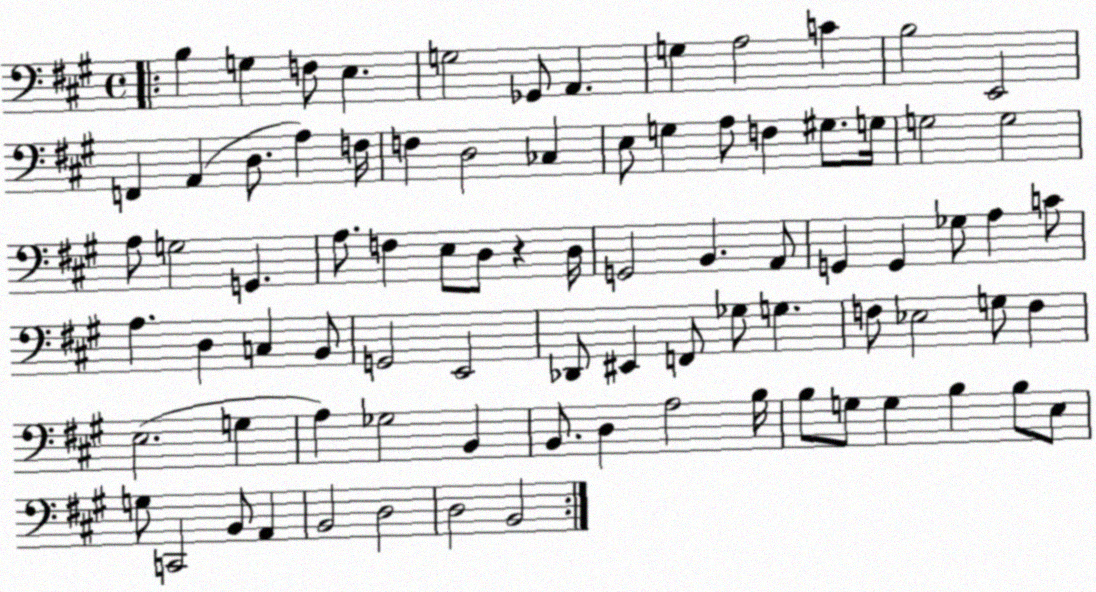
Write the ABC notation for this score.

X:1
T:
M:C
L:1/8
K:A clef=bass
|: B,2 =G,2 =F, E,3 | =G,4 _G,, A,,3 | =G,2 A,4 =C2 | B,4 E,,4 |
=F,,2 (A,,2 D,3/2 A,2) =F,/2 | =F,2 D,4 _C,2 | E, =G,2 A, =F,2 ^G,3/2 =G,/2 | =G,4 =G,4 |
A, =G,4 =G,,3 | A,3/2 =F,2 E, D, z2 D,/2 | =G,,4 B,,3 A,, | =G,,2 =G,,2 _G, A,2 =C |
A,3 D,2 =C,2 B,, | =G,,4 E,,4 | _D,, ^E,,2 =F,, _G, =G,3 | =F, _E,4 =G, =F,2 |
(E,6 =G,2 | A,2) _G,4 B,,2 | B,,3/2 D,2 A,4 B,/2 | B, =G, =G,2 B,2 B, E, |
=G, =C,,4 B,, A,,2 | B,,4 D,4 | D,4 B,,4 :|